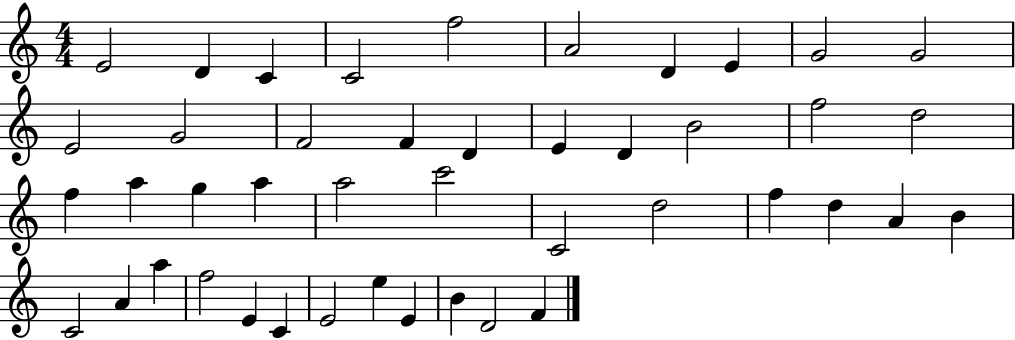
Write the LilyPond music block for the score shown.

{
  \clef treble
  \numericTimeSignature
  \time 4/4
  \key c \major
  e'2 d'4 c'4 | c'2 f''2 | a'2 d'4 e'4 | g'2 g'2 | \break e'2 g'2 | f'2 f'4 d'4 | e'4 d'4 b'2 | f''2 d''2 | \break f''4 a''4 g''4 a''4 | a''2 c'''2 | c'2 d''2 | f''4 d''4 a'4 b'4 | \break c'2 a'4 a''4 | f''2 e'4 c'4 | e'2 e''4 e'4 | b'4 d'2 f'4 | \break \bar "|."
}